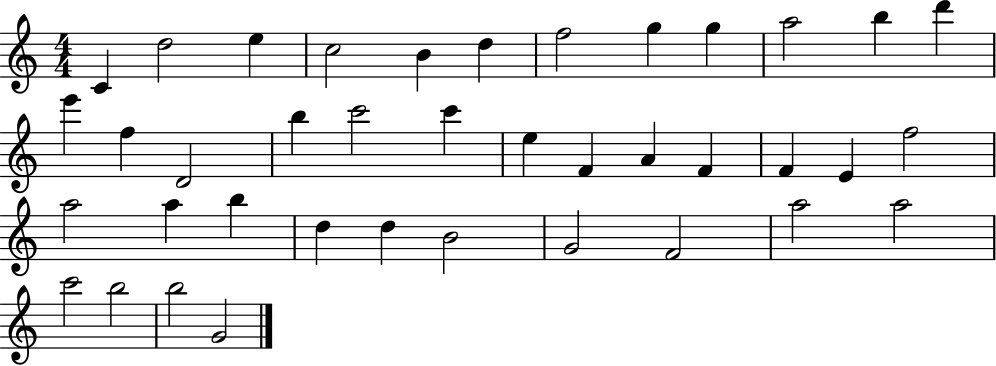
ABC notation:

X:1
T:
M:4/4
L:1/8
K:C
C2 d4 e2 | c4 B2 d2 | f4 g2 g2 | a4 b2 d'2 |
e'2 f2 D4 | b2 c'4 c'2 | e2 F2 A2 F2 | F2 E2 f4 |
a4 a2 b2 | d2 d2 B4 | G4 F4 | a4 a4 |
c'4 b4 | b4 G4 |]